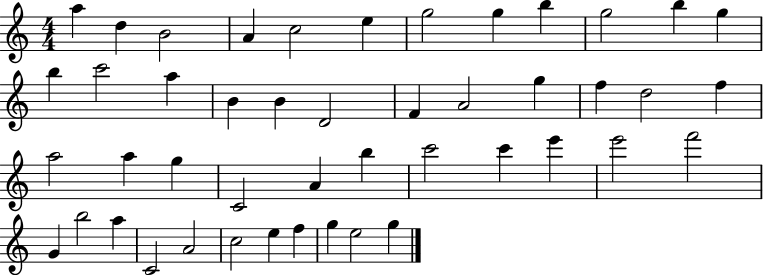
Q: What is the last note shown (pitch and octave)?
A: G5